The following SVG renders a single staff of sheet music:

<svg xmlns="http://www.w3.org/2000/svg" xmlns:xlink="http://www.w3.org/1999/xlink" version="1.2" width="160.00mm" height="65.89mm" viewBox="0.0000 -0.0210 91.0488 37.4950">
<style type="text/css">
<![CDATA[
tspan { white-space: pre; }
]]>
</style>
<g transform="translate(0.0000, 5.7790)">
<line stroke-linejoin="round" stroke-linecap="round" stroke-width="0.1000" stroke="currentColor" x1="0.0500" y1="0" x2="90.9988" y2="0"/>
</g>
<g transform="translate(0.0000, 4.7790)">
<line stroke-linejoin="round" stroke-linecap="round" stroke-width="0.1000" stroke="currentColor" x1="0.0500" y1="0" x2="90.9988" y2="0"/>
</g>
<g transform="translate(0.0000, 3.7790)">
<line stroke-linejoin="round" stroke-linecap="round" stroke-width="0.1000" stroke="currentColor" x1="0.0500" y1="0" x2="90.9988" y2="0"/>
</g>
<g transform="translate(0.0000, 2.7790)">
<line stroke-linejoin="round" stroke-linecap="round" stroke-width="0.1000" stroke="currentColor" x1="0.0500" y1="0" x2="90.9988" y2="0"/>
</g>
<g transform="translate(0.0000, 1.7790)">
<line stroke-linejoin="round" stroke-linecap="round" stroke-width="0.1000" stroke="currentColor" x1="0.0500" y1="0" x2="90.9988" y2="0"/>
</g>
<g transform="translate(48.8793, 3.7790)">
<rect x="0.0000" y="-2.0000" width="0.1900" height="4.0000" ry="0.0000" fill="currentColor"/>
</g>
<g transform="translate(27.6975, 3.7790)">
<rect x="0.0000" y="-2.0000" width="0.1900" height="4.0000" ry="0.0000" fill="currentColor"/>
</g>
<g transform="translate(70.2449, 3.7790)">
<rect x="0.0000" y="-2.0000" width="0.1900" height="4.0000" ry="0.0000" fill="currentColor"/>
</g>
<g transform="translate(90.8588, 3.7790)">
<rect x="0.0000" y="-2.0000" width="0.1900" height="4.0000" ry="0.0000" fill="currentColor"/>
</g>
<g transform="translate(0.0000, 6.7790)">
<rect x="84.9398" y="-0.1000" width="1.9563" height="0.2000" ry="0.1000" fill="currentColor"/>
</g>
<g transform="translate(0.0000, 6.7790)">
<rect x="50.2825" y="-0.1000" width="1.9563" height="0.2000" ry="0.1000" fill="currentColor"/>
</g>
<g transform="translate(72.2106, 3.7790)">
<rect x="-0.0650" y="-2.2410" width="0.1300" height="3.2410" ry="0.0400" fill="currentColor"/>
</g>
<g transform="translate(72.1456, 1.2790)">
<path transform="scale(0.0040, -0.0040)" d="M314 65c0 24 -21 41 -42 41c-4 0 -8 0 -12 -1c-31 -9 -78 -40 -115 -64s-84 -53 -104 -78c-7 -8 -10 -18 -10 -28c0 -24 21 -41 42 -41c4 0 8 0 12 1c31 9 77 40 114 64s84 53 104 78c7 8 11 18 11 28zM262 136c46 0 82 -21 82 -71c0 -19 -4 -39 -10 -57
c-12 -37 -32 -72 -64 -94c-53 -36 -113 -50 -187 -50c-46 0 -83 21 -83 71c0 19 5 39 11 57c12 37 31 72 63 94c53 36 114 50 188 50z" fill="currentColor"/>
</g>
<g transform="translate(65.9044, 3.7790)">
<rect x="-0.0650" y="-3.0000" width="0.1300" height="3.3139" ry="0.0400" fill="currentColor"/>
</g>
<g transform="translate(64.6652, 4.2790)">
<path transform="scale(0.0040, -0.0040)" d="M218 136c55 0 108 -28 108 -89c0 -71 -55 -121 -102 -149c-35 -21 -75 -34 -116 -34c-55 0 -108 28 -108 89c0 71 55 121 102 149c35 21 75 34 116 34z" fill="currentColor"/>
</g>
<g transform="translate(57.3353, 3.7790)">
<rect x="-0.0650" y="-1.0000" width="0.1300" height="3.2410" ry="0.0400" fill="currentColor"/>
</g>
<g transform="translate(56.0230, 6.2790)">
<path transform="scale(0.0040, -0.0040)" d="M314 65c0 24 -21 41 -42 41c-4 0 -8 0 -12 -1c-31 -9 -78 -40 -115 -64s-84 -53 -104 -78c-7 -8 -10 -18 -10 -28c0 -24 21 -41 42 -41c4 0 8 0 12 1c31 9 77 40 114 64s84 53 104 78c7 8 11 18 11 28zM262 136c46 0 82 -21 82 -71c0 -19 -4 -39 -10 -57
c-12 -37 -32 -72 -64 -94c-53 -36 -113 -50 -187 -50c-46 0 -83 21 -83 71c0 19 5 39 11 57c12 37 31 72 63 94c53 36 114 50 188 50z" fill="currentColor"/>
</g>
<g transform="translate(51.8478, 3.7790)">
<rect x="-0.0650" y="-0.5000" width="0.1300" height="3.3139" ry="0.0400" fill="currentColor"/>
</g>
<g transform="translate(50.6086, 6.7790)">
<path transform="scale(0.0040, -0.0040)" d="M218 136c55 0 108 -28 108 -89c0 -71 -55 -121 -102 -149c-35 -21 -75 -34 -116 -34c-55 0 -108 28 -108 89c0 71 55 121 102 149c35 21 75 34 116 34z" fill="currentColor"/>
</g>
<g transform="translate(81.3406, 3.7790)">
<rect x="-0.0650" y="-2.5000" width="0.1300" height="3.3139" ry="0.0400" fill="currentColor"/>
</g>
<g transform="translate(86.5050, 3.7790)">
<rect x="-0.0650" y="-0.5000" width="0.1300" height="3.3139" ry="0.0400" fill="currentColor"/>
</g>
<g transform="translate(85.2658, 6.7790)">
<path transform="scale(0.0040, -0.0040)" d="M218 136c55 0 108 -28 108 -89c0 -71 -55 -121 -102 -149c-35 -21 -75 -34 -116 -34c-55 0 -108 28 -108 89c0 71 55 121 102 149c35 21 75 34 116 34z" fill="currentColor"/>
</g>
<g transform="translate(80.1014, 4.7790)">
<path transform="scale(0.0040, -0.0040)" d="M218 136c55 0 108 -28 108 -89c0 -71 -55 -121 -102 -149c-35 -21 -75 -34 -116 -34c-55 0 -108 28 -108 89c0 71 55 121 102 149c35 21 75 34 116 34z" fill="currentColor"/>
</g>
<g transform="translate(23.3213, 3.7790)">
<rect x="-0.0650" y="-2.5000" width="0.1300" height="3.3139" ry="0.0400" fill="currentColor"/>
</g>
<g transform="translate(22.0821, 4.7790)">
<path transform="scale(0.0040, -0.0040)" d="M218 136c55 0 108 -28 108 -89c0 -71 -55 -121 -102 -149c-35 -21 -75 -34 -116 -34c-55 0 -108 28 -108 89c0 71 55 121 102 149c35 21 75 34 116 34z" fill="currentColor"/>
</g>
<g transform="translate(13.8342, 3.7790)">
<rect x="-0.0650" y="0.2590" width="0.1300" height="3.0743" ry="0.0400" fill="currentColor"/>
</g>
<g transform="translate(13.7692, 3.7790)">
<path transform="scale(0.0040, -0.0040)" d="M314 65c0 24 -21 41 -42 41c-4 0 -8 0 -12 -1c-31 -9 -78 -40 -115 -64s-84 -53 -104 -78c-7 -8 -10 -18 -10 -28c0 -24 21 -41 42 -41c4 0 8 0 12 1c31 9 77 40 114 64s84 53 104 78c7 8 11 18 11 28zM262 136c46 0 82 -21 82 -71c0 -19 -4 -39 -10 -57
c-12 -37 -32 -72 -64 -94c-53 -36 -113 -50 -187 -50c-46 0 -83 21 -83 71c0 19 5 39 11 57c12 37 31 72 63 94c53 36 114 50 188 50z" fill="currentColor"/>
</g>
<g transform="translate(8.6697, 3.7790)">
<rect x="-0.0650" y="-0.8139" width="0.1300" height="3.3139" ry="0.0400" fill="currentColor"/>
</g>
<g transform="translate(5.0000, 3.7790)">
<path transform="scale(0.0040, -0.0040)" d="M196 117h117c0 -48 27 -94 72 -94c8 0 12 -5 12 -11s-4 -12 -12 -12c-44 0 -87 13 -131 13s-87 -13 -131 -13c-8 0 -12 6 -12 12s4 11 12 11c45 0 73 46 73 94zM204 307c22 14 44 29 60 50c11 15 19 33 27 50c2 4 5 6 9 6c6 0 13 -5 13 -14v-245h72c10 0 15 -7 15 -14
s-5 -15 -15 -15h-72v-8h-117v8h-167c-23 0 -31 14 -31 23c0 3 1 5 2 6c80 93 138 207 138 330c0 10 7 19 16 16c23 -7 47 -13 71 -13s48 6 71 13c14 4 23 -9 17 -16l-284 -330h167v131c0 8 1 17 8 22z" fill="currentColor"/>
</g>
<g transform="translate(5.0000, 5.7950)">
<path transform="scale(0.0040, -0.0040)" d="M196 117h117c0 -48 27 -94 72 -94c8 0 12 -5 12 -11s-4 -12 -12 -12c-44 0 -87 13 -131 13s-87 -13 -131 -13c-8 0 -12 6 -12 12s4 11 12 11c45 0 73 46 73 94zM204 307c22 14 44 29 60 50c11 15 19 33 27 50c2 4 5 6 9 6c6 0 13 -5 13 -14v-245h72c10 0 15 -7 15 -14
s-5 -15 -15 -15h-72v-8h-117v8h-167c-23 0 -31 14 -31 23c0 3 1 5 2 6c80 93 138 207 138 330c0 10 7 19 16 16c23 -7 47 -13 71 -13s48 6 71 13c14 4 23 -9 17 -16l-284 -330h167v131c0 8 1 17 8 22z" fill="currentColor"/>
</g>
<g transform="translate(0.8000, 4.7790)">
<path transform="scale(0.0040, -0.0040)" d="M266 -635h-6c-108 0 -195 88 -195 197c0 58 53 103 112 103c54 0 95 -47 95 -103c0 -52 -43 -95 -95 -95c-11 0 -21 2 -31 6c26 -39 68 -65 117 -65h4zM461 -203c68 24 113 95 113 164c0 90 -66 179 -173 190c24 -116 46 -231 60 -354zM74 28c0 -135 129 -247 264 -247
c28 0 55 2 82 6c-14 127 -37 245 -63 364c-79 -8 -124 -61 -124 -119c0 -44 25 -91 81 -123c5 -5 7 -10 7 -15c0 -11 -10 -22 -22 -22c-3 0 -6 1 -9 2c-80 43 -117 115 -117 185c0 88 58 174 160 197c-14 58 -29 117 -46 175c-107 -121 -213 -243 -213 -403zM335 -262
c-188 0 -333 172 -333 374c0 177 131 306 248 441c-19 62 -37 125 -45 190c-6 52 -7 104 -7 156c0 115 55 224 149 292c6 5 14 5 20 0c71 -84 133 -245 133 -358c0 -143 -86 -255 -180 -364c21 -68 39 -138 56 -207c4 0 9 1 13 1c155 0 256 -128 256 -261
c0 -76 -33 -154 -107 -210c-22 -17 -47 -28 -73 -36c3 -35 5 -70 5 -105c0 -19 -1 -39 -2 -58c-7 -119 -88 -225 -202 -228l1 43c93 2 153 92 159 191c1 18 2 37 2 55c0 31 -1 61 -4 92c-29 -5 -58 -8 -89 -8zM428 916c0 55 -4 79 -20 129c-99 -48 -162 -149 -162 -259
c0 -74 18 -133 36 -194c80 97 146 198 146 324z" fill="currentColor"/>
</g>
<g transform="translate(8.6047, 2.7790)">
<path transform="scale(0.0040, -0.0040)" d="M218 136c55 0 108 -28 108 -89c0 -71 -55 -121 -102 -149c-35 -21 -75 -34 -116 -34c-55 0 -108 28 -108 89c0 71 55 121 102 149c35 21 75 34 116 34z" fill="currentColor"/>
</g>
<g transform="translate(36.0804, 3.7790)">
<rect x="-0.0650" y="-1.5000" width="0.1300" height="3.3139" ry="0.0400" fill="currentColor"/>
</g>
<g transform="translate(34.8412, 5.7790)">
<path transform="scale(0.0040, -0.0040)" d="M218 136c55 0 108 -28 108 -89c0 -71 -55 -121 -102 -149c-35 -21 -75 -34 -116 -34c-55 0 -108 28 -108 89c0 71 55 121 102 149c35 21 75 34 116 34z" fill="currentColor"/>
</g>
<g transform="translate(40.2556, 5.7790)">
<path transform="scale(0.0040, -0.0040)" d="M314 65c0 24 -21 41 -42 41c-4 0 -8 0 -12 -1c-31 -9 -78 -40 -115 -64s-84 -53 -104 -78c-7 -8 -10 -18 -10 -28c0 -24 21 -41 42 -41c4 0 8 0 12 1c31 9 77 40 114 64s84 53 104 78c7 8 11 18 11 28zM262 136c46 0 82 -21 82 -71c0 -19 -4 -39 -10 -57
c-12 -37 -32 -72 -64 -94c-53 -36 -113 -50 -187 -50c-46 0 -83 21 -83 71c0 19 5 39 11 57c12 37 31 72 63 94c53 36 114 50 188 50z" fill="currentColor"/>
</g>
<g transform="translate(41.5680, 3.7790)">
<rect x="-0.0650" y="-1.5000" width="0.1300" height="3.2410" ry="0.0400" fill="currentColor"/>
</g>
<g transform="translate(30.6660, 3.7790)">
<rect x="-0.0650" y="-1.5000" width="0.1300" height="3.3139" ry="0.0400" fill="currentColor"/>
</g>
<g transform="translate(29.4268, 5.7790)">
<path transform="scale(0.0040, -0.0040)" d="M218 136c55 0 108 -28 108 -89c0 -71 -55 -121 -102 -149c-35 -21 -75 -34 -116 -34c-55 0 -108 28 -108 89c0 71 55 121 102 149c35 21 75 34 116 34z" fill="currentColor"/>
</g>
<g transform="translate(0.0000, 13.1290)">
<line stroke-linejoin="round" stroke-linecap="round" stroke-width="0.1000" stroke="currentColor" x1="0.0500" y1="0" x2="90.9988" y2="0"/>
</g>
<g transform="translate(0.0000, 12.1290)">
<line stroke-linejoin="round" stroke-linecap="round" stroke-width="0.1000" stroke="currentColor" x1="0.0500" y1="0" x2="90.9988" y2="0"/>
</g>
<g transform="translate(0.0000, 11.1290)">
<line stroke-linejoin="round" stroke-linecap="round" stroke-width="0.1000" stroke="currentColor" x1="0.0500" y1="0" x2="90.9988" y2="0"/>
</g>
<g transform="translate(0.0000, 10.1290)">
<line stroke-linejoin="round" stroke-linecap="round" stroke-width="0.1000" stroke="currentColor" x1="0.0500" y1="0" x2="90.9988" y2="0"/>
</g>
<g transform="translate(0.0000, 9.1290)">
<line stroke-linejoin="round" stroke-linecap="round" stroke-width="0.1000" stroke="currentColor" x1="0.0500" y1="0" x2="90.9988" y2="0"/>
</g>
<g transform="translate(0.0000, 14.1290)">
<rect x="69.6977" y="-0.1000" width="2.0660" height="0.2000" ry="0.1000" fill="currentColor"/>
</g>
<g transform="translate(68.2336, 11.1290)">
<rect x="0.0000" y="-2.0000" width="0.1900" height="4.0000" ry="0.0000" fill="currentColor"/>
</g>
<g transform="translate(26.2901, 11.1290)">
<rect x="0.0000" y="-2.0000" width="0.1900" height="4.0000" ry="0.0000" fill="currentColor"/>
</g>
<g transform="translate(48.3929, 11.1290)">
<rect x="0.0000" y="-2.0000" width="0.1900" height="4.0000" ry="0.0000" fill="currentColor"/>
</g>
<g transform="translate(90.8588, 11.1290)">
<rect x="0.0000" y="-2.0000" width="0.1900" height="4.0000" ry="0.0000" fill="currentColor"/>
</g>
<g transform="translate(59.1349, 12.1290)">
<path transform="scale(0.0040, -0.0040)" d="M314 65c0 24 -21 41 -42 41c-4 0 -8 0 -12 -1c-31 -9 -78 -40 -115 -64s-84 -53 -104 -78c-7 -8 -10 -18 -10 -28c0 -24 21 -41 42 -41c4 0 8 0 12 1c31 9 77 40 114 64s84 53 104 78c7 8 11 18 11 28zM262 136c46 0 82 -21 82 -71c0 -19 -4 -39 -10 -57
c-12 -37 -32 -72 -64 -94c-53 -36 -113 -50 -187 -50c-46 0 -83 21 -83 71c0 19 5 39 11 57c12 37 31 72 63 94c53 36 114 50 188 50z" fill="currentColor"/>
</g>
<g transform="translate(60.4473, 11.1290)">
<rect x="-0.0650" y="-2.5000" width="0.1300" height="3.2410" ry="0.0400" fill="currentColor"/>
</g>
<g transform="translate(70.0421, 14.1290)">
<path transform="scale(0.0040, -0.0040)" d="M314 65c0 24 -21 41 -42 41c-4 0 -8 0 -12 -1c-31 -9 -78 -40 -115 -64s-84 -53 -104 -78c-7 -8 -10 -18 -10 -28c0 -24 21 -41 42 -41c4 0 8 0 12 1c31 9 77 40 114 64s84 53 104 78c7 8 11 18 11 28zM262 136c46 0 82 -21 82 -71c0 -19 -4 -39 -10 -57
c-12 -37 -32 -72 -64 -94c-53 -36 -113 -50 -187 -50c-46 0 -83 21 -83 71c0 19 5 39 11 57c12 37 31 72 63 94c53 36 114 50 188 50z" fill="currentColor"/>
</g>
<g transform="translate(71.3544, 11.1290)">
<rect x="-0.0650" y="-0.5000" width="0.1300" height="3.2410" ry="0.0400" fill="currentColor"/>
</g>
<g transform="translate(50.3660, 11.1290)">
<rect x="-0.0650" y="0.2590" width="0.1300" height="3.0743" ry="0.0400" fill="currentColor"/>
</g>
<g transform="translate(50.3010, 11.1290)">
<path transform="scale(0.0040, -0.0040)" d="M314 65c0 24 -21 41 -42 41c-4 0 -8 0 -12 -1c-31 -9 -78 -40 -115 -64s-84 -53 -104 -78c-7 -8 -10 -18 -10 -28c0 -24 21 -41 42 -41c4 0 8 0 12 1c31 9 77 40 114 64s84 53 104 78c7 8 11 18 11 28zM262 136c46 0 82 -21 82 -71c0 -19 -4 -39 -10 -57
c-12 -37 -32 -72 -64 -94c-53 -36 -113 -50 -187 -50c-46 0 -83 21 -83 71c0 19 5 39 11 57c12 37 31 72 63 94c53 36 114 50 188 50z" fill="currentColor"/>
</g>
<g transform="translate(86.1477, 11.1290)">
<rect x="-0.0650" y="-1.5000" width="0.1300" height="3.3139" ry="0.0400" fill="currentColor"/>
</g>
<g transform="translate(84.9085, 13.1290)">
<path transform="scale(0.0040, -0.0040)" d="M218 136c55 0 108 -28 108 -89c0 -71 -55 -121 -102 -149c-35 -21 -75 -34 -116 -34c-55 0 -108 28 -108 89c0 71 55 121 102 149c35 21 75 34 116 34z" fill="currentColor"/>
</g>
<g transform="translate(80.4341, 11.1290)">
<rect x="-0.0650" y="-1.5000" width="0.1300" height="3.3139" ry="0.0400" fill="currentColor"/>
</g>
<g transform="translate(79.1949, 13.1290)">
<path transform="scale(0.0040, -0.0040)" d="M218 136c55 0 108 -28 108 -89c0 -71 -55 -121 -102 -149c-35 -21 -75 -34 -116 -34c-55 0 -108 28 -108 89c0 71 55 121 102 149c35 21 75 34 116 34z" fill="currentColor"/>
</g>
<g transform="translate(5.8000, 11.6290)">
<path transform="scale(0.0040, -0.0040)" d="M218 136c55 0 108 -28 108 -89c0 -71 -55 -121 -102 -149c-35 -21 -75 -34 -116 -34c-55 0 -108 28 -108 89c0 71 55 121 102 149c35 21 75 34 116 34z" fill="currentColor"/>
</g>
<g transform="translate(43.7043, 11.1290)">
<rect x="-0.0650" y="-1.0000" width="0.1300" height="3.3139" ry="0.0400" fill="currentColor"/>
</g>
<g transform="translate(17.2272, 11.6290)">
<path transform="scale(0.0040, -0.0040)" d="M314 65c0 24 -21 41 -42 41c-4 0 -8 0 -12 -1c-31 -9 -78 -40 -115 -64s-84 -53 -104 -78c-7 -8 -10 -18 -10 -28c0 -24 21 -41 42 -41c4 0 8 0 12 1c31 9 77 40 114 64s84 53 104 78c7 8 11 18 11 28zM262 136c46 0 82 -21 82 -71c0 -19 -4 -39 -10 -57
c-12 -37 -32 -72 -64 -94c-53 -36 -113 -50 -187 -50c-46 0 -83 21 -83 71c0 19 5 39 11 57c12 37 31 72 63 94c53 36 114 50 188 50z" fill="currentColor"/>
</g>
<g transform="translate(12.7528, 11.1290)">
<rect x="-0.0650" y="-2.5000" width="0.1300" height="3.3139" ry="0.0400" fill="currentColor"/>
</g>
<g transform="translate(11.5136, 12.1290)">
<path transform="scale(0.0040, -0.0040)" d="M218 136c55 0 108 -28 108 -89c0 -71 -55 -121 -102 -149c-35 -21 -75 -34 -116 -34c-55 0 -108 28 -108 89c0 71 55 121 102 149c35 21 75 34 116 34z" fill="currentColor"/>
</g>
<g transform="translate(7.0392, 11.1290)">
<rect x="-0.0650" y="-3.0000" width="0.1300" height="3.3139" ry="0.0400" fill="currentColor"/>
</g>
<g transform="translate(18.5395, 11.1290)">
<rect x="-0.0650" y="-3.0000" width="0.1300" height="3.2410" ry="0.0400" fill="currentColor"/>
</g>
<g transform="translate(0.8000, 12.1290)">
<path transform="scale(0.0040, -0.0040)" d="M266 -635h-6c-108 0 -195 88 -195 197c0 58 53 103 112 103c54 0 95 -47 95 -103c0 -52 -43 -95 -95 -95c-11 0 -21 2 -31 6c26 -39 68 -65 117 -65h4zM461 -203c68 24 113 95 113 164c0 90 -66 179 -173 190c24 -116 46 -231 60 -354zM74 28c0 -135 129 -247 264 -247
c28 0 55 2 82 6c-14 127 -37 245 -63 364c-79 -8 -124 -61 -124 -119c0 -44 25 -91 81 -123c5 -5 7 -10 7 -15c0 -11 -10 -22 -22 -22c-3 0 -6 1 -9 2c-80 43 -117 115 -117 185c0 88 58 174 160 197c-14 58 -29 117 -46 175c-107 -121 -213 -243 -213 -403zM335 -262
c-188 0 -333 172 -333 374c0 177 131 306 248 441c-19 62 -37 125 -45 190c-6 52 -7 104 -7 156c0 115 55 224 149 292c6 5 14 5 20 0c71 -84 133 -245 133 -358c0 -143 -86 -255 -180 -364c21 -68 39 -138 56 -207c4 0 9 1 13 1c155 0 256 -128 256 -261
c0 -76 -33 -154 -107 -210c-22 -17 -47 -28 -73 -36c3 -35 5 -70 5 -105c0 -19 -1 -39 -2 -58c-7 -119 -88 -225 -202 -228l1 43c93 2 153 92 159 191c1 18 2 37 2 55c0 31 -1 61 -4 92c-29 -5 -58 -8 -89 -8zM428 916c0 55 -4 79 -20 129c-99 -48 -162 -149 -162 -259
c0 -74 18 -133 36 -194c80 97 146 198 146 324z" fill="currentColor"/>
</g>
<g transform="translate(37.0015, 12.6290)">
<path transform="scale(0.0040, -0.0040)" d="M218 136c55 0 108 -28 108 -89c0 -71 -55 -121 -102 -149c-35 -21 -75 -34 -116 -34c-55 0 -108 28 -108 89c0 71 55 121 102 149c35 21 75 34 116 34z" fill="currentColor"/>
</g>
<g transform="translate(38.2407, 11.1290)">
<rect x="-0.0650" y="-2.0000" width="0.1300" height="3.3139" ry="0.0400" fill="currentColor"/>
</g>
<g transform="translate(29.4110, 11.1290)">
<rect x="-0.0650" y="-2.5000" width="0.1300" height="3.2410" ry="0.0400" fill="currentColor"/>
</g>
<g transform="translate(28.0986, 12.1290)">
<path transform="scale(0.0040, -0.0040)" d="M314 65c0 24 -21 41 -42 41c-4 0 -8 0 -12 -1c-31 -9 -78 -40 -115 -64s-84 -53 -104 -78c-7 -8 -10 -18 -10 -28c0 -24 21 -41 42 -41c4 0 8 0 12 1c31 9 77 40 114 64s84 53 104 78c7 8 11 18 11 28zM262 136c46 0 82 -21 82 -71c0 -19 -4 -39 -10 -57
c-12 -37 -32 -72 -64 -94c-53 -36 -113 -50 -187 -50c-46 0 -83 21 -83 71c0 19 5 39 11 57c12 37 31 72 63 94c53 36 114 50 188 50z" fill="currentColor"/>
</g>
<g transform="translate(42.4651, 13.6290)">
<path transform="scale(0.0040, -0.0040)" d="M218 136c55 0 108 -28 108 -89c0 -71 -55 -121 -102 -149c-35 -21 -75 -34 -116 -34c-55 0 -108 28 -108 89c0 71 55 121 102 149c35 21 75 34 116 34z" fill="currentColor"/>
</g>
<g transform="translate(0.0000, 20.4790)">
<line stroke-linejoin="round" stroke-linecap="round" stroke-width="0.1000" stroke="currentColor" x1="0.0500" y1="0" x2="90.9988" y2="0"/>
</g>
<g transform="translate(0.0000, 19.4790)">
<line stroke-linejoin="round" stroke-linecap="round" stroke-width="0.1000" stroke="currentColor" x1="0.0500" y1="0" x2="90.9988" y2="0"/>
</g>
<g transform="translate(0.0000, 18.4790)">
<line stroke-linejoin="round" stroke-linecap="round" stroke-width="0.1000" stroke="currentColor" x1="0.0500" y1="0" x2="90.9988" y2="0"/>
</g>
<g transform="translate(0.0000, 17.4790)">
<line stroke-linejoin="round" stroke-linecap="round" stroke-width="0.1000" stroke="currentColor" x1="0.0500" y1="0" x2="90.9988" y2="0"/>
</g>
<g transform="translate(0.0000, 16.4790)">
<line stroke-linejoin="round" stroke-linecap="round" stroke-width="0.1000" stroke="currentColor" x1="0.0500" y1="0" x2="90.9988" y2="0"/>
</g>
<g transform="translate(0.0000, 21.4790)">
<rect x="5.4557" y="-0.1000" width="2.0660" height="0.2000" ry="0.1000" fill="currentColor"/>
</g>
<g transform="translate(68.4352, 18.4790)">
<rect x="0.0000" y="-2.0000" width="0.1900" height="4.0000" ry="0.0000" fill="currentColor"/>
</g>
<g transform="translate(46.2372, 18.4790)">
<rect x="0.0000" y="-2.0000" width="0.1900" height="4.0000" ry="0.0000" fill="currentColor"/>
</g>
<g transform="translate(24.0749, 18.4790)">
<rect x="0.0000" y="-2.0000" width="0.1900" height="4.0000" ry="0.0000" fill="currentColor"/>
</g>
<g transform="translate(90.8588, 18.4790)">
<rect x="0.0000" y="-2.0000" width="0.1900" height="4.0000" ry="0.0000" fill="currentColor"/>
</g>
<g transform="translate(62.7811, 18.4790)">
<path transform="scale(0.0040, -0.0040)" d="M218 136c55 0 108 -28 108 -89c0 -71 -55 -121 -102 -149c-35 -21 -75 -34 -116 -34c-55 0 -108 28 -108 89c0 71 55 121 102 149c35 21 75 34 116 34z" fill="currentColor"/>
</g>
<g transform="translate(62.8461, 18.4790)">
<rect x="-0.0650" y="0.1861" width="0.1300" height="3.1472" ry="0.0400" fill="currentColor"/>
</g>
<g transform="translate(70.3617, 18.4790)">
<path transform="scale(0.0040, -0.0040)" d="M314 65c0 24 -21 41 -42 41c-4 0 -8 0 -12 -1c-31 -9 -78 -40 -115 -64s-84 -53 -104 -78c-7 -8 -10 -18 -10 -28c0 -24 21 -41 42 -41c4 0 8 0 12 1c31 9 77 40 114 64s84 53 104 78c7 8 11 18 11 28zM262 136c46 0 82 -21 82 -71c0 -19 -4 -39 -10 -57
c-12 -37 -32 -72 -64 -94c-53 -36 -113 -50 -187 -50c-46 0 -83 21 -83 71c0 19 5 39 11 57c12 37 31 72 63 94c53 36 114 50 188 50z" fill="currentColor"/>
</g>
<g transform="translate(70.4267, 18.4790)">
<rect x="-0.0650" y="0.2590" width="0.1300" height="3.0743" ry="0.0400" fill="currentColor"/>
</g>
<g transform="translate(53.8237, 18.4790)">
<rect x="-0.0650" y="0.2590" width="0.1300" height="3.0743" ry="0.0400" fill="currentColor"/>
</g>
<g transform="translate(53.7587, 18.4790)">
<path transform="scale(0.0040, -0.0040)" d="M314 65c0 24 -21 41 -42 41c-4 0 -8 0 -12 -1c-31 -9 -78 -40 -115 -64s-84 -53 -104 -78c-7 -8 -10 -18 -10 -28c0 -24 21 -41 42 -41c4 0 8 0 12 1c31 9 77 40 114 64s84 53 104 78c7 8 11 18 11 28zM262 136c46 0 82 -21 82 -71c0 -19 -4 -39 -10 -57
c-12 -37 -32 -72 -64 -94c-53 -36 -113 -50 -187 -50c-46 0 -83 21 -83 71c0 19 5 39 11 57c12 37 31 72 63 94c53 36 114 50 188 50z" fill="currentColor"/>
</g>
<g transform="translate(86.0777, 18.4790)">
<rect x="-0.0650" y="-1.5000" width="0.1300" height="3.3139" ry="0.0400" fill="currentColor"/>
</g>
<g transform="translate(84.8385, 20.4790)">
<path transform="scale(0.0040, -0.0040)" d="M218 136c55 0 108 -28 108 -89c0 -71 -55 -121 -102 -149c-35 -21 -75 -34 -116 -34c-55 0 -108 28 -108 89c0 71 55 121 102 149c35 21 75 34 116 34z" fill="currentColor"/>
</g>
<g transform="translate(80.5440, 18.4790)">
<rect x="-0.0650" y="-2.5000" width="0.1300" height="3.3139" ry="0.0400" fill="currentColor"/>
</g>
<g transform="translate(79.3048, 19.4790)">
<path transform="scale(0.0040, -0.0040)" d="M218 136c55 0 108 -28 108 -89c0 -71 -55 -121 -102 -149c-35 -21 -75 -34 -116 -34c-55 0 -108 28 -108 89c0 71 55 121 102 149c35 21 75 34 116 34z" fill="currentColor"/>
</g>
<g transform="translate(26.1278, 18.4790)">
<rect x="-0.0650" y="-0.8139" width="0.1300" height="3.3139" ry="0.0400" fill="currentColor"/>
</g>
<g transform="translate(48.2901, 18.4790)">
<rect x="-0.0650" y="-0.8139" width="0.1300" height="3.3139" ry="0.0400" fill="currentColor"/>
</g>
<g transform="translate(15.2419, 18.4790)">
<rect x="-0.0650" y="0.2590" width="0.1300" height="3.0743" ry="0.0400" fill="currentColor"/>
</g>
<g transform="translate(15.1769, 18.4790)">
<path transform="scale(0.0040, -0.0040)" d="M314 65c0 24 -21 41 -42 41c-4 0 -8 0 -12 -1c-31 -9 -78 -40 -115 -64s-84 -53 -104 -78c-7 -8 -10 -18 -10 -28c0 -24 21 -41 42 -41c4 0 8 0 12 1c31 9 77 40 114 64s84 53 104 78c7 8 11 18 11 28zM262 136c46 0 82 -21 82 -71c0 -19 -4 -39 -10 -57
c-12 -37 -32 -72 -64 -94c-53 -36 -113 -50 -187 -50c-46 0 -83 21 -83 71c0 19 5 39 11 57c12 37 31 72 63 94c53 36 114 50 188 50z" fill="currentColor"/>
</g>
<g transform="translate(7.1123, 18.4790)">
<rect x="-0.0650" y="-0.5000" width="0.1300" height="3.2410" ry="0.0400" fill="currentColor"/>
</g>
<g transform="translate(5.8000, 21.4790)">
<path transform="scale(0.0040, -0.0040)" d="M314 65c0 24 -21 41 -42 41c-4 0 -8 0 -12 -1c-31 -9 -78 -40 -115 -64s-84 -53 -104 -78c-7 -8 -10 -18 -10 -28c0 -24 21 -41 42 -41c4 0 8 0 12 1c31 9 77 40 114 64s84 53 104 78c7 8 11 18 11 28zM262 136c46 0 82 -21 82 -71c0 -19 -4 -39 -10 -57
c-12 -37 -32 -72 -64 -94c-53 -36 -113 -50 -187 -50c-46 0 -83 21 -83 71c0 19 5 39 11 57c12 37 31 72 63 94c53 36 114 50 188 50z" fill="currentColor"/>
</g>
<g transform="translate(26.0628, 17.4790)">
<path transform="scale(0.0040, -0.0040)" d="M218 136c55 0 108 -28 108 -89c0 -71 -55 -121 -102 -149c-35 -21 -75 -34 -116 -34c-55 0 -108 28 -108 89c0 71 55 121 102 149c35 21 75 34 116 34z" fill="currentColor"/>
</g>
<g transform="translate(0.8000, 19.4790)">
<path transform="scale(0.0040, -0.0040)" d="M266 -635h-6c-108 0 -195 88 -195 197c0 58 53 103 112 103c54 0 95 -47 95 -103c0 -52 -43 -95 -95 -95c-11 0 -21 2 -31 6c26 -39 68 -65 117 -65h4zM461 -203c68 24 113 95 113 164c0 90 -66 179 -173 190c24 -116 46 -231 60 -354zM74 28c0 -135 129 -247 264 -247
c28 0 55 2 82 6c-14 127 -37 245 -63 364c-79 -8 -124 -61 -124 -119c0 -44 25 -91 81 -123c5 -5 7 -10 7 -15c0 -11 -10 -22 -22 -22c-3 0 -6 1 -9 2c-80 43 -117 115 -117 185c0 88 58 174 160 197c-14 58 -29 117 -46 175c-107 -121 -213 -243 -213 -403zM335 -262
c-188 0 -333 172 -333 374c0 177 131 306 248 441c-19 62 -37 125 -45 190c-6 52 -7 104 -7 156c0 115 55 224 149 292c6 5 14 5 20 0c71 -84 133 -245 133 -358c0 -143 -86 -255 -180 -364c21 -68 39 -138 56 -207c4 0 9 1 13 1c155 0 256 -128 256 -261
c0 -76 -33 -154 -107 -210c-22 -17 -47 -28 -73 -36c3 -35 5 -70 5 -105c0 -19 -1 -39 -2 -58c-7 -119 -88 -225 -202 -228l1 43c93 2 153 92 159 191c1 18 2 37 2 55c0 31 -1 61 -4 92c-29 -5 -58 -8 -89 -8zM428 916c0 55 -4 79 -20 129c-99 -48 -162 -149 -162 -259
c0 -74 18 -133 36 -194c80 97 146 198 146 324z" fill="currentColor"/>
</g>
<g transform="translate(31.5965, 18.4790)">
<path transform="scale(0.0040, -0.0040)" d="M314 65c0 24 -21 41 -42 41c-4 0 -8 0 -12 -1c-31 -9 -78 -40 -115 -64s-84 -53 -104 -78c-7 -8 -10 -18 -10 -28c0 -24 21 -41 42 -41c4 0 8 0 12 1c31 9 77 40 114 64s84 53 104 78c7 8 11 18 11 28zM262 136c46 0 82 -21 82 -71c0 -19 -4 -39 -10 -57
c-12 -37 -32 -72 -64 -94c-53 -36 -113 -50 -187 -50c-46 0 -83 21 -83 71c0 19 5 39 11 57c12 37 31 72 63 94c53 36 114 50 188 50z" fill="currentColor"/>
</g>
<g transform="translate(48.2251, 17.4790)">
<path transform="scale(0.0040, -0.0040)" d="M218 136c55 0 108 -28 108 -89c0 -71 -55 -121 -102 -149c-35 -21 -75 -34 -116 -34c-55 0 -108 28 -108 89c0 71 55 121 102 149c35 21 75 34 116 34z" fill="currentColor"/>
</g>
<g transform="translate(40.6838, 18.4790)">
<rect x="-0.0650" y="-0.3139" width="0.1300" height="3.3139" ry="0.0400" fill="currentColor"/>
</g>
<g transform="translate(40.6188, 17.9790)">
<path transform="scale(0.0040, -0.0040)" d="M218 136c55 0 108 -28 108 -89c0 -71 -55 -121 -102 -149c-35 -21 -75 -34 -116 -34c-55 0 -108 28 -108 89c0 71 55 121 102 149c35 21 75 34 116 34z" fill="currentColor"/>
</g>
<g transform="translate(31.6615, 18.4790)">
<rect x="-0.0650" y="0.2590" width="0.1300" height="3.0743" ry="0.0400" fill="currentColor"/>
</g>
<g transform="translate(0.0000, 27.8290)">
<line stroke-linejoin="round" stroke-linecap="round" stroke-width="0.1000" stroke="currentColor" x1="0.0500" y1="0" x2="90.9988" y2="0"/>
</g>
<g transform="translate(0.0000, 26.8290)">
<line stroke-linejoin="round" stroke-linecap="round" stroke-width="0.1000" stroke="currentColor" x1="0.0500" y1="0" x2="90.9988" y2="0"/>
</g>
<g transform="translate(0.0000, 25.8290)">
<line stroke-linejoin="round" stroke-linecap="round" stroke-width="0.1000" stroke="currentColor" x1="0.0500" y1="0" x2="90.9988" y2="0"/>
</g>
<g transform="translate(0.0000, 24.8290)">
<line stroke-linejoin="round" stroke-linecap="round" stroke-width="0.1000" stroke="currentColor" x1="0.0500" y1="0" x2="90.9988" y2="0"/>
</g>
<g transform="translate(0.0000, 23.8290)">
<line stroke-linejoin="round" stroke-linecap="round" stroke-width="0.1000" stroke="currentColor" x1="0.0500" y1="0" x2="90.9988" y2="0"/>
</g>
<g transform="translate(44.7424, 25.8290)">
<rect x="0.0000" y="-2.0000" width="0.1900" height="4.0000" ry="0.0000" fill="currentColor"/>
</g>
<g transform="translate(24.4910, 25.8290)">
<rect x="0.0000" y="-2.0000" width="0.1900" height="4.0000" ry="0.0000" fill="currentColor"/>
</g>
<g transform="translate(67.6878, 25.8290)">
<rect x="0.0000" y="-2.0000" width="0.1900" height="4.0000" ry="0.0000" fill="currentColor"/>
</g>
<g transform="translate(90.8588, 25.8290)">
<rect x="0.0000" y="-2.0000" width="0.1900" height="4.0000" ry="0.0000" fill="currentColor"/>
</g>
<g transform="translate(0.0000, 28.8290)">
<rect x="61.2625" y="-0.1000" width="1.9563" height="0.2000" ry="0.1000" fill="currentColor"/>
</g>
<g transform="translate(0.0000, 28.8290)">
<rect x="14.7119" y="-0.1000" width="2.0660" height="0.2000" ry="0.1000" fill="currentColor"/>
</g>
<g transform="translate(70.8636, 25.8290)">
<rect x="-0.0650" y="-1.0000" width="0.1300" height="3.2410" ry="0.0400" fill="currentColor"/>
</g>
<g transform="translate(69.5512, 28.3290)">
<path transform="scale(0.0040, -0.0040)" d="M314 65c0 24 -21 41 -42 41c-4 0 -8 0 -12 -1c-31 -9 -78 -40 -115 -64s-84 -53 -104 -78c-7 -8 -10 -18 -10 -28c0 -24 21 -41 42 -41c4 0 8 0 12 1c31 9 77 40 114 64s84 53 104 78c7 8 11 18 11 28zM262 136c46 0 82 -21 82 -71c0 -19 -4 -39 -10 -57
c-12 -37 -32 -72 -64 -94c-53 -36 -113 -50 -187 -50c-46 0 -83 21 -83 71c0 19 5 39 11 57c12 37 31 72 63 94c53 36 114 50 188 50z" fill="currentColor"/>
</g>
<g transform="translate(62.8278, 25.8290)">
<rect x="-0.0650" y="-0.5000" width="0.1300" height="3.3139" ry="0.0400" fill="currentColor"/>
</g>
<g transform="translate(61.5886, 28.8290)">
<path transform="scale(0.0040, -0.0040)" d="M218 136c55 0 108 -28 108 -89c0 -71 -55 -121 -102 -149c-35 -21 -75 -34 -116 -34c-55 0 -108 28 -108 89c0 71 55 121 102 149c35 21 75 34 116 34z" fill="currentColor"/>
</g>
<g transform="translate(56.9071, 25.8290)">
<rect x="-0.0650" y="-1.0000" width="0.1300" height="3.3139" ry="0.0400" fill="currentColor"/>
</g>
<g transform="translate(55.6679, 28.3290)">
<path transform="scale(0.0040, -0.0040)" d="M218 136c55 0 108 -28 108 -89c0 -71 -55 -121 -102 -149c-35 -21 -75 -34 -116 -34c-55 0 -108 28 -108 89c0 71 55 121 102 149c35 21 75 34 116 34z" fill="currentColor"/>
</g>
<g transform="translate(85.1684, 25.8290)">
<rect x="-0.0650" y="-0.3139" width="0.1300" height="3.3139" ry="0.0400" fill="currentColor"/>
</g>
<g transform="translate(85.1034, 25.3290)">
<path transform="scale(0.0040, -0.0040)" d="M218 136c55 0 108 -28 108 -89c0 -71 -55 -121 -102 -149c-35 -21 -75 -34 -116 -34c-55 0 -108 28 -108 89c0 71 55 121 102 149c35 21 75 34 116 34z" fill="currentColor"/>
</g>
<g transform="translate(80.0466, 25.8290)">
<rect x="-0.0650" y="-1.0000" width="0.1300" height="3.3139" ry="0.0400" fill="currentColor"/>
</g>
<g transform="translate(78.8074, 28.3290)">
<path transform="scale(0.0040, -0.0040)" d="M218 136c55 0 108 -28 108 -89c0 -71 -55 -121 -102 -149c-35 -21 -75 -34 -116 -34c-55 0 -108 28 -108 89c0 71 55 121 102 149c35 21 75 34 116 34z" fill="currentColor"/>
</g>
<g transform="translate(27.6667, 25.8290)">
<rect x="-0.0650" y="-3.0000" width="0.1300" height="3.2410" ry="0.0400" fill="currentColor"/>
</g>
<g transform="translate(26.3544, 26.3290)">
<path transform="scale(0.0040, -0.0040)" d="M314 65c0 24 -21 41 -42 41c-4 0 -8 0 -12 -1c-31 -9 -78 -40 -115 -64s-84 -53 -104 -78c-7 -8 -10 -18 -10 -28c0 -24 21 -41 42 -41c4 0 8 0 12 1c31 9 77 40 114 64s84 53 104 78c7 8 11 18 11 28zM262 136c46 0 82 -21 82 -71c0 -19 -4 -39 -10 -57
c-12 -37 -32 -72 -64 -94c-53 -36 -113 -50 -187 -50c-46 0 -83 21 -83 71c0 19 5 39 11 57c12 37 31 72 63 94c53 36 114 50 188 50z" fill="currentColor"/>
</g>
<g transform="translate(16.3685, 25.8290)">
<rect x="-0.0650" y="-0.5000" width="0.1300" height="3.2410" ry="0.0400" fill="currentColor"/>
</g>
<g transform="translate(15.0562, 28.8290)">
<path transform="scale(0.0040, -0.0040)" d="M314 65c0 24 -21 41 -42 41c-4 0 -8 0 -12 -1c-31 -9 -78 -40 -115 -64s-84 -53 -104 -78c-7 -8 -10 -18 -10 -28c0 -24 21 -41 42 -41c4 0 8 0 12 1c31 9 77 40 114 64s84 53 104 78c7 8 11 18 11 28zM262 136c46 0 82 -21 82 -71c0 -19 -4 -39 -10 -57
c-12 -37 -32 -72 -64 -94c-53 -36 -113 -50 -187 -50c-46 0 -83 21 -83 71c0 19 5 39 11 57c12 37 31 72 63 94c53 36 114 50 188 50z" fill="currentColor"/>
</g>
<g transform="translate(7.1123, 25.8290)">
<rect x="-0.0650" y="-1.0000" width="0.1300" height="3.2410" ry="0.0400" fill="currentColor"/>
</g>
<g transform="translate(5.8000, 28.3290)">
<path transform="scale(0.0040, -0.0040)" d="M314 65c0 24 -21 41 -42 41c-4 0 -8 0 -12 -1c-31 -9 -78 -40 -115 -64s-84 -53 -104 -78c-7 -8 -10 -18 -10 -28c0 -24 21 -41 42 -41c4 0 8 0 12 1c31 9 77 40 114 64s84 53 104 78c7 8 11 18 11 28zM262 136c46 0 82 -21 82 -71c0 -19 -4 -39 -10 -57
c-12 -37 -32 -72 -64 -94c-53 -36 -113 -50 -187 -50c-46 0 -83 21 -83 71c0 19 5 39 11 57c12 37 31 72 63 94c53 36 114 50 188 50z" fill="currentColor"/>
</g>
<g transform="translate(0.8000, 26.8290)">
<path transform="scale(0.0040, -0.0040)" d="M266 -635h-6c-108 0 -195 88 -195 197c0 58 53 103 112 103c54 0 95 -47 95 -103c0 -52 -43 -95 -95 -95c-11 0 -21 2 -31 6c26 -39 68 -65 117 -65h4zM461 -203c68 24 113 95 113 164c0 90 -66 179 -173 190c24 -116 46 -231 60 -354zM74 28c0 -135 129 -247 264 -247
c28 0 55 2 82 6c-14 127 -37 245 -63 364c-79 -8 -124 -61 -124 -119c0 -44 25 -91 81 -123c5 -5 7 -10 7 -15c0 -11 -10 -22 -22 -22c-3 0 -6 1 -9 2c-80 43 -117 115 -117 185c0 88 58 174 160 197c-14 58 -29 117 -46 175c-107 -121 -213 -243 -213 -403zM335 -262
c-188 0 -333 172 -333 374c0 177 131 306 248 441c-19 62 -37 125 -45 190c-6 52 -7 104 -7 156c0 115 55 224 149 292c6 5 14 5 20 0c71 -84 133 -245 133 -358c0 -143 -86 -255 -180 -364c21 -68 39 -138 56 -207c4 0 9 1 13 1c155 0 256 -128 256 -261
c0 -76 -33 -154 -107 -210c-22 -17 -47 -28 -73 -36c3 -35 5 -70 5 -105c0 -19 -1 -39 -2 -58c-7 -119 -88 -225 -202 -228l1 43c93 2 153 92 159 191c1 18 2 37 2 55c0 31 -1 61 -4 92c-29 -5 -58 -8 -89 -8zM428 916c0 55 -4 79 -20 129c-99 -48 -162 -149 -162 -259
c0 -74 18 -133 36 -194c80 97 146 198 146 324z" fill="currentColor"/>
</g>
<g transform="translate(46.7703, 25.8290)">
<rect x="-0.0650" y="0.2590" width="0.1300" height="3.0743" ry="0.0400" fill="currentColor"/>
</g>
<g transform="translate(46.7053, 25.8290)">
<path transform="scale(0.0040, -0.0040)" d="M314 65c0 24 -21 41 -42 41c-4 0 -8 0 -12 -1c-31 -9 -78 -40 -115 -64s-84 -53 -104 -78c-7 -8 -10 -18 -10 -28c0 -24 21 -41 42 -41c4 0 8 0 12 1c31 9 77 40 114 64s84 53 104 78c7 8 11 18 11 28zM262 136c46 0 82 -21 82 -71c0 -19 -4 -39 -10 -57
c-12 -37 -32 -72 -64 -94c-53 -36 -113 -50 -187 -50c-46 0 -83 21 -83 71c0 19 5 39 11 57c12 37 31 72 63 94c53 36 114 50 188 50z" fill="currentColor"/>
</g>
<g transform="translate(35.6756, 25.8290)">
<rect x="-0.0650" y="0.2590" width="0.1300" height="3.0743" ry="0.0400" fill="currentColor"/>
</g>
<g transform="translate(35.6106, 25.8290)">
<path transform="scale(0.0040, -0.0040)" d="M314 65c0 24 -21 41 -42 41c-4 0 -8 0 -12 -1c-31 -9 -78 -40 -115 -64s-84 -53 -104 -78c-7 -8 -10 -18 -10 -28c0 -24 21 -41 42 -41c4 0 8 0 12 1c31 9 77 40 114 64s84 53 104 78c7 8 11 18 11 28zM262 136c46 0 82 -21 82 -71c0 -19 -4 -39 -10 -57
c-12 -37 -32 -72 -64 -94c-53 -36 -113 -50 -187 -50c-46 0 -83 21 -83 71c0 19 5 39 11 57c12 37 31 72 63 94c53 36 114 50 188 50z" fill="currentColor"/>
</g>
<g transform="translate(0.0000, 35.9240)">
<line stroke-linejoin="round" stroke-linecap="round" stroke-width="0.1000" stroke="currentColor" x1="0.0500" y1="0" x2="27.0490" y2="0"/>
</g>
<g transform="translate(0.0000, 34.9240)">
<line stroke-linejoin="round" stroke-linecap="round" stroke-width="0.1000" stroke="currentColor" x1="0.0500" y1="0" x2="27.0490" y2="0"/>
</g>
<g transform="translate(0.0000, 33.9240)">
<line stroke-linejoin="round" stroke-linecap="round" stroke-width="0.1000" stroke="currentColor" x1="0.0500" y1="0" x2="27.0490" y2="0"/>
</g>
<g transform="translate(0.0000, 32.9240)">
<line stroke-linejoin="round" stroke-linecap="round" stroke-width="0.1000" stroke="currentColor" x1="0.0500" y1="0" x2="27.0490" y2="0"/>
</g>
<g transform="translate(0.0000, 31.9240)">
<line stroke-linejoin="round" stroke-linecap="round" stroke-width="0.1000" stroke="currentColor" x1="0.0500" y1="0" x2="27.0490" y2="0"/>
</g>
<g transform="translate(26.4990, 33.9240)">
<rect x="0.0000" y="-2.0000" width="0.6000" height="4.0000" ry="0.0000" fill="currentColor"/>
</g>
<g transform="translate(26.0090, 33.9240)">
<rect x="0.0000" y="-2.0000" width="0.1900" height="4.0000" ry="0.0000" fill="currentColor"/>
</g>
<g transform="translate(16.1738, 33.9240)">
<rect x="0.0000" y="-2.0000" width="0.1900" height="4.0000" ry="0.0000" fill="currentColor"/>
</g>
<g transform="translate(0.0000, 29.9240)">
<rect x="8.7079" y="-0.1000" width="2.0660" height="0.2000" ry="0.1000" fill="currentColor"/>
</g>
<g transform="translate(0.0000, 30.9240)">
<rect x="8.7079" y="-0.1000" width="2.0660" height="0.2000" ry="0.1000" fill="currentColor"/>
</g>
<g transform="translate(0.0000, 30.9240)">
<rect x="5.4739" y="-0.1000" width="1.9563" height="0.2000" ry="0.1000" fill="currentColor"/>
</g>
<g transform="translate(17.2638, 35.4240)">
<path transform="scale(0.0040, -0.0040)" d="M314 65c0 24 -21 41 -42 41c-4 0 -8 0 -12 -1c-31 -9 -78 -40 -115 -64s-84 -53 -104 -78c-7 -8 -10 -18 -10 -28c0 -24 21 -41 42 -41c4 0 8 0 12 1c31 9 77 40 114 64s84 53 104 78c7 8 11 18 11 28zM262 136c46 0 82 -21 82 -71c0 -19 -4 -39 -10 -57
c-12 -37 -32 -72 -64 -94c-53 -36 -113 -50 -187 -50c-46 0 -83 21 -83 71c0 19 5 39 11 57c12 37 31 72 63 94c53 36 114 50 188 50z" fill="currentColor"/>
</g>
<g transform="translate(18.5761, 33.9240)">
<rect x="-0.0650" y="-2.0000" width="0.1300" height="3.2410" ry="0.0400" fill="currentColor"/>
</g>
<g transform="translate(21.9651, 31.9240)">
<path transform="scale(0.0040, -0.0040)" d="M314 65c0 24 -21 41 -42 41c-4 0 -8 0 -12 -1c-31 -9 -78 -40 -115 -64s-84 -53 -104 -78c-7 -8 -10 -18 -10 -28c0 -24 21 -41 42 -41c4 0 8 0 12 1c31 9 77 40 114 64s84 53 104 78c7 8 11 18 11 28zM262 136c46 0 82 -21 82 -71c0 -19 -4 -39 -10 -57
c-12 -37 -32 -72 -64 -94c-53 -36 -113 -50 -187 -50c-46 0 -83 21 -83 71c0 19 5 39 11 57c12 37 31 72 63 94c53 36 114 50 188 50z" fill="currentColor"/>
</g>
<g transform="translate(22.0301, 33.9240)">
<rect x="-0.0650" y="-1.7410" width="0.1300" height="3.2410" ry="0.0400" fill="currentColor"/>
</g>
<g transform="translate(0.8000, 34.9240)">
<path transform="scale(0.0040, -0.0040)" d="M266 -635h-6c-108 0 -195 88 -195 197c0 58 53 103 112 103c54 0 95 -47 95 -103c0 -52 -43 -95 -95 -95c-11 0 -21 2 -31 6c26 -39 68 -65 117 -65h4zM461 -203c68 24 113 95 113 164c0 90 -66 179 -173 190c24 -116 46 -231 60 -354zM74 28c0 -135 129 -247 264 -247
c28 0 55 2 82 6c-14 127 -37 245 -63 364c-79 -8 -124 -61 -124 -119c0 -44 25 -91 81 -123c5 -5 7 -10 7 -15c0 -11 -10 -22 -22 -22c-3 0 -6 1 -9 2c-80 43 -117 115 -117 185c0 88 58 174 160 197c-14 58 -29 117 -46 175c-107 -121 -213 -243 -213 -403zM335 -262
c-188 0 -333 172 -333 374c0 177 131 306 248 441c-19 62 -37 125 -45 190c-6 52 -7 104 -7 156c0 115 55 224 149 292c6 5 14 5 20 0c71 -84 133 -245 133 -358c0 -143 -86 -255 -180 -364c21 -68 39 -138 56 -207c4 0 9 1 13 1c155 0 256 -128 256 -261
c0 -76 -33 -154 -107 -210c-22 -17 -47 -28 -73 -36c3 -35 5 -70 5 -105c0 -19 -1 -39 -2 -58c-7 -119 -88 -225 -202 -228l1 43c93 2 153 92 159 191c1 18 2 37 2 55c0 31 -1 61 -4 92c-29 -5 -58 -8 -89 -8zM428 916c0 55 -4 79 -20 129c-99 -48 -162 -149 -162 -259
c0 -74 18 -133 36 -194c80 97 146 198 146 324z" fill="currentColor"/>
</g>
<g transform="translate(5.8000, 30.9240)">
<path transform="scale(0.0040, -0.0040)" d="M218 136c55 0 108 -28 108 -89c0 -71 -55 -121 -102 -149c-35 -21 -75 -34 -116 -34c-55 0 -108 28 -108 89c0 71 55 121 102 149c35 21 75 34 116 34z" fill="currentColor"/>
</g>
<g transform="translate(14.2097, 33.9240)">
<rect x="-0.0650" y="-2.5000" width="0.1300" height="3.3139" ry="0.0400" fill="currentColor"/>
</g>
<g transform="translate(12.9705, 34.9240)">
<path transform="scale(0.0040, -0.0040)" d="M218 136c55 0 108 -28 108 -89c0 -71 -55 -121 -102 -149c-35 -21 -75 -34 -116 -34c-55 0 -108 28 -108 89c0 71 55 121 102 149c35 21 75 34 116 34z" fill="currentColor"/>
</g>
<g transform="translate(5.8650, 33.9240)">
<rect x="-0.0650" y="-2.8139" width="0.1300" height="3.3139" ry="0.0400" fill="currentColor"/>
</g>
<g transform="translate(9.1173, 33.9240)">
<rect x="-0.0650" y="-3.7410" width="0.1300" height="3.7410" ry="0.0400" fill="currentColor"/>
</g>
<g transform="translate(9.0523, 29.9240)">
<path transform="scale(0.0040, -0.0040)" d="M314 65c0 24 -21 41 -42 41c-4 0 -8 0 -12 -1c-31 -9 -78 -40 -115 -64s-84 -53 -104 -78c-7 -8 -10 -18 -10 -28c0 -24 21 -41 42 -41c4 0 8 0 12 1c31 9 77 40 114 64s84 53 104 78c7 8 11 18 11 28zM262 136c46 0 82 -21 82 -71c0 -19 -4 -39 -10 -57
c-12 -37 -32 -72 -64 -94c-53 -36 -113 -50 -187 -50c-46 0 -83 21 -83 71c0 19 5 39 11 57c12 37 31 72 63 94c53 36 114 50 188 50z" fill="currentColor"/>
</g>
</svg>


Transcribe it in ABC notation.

X:1
T:
M:4/4
L:1/8
K:C
d2 B4 G2 | E2 E2 E4 | C2 D4 A2 | g4 G2 C2 |
A2 G2 A4 | G4 F2 D2 | B4 G4 | C4 E2 E2 |
C4 B4 | d2 B4 c2 | d2 B4 B2 | B4 G2 E2 |
D4 C4 | A4 B4 | B4 D2 C2 | D4 D2 c2 |
a2 c'4 G2 | F4 f4 |]